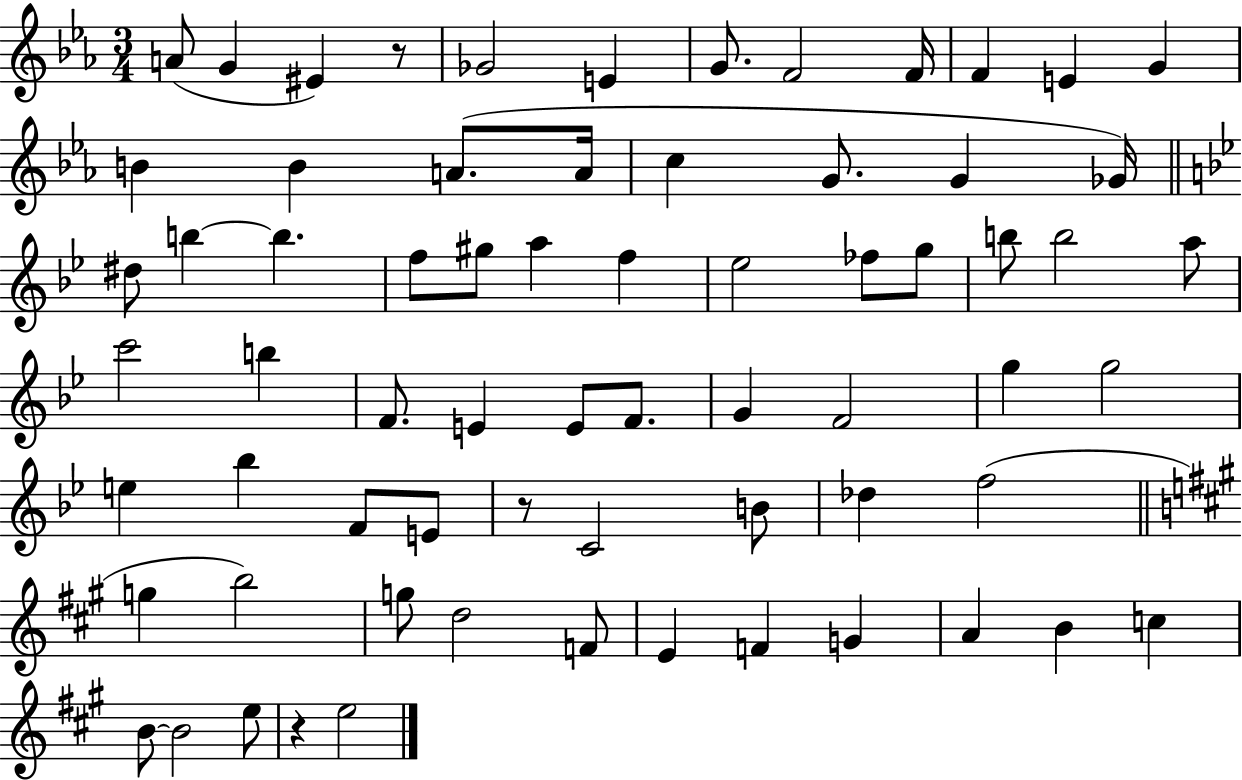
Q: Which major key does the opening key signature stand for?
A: Eb major